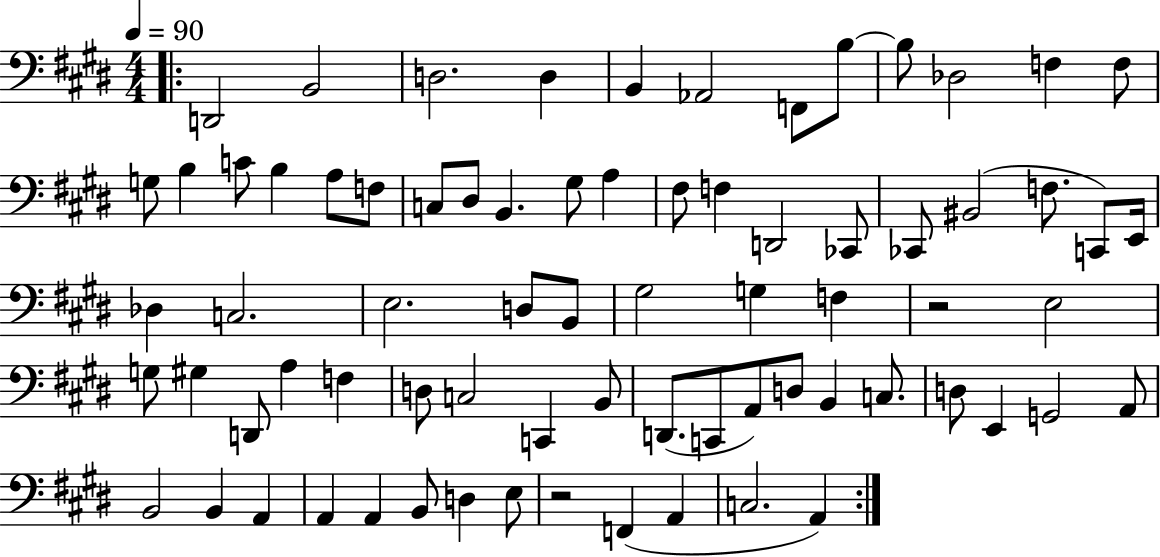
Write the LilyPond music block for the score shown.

{
  \clef bass
  \numericTimeSignature
  \time 4/4
  \key e \major
  \tempo 4 = 90
  \repeat volta 2 { \bar ".|:" d,2 b,2 | d2. d4 | b,4 aes,2 f,8 b8~ | b8 des2 f4 f8 | \break g8 b4 c'8 b4 a8 f8 | c8 dis8 b,4. gis8 a4 | fis8 f4 d,2 ces,8 | ces,8 bis,2( f8. c,8) e,16 | \break des4 c2. | e2. d8 b,8 | gis2 g4 f4 | r2 e2 | \break g8 gis4 d,8 a4 f4 | d8 c2 c,4 b,8 | d,8.( c,8 a,8) d8 b,4 c8. | d8 e,4 g,2 a,8 | \break b,2 b,4 a,4 | a,4 a,4 b,8 d4 e8 | r2 f,4( a,4 | c2. a,4) | \break }
}